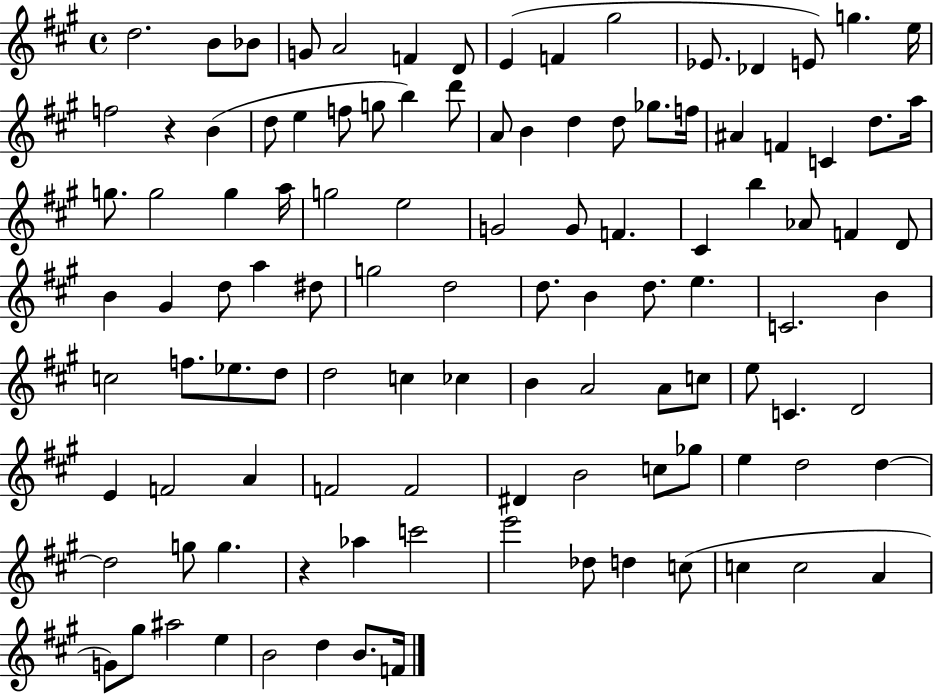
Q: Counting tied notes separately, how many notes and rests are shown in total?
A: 109